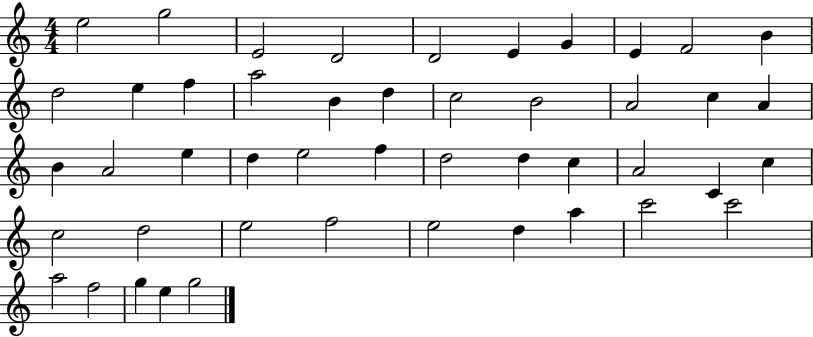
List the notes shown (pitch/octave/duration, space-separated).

E5/h G5/h E4/h D4/h D4/h E4/q G4/q E4/q F4/h B4/q D5/h E5/q F5/q A5/h B4/q D5/q C5/h B4/h A4/h C5/q A4/q B4/q A4/h E5/q D5/q E5/h F5/q D5/h D5/q C5/q A4/h C4/q C5/q C5/h D5/h E5/h F5/h E5/h D5/q A5/q C6/h C6/h A5/h F5/h G5/q E5/q G5/h